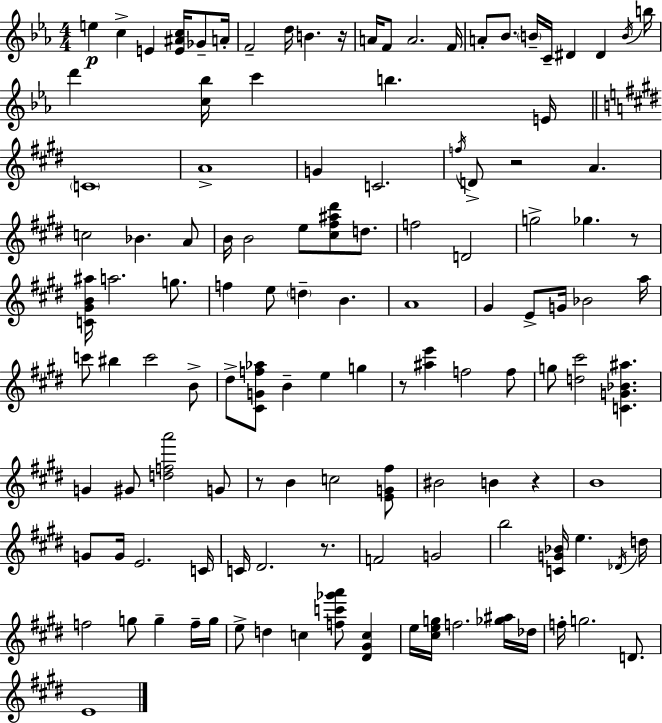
E5/q C5/q E4/q [E4,A#4,C5]/s Gb4/e A4/s F4/h D5/s B4/q. R/s A4/s F4/e A4/h. F4/s A4/e Bb4/e. B4/s C4/s D#4/q D#4/q {B4/s} B5/s D6/q [C5,Bb5]/s C6/q B5/q. E4/s C4/w A4/w G4/q C4/h. {F5/s} D4/e R/h A4/q. C5/h Bb4/q. A4/e B4/s B4/h E5/e [C#5,F#5,A#5,D#6]/e D5/e. F5/h D4/h G5/h Gb5/q. R/e [C4,G#4,B4,A#5]/s A5/h. G5/e. F5/q E5/e D5/q B4/q. A4/w G#4/q E4/e G4/s Bb4/h A5/s C6/e B#5/q C6/h B4/e D#5/e [C#4,G4,F5,Ab5]/e B4/q E5/q G5/q R/e [A#5,E6]/q F5/h F5/e G5/e [D5,C#6]/h [C4,G4,Bb4,A#5]/q. G4/q G#4/e [D5,F5,A6]/h G4/e R/e B4/q C5/h [E4,G4,F#5]/e B#4/h B4/q R/q B4/w G4/e G4/s E4/h. C4/s C4/s D#4/h. R/e. F4/h G4/h B5/h [C4,G4,Bb4]/s E5/q. {Db4/s} D5/s F5/h G5/e G5/q F5/s G5/s E5/e D5/q C5/q [F5,C6,Gb6,A6]/e [D#4,G#4,C5]/q E5/s [C#5,E5,G5]/s F5/h. [Gb5,A#5]/s Db5/s F5/s G5/h. D4/e. E4/w